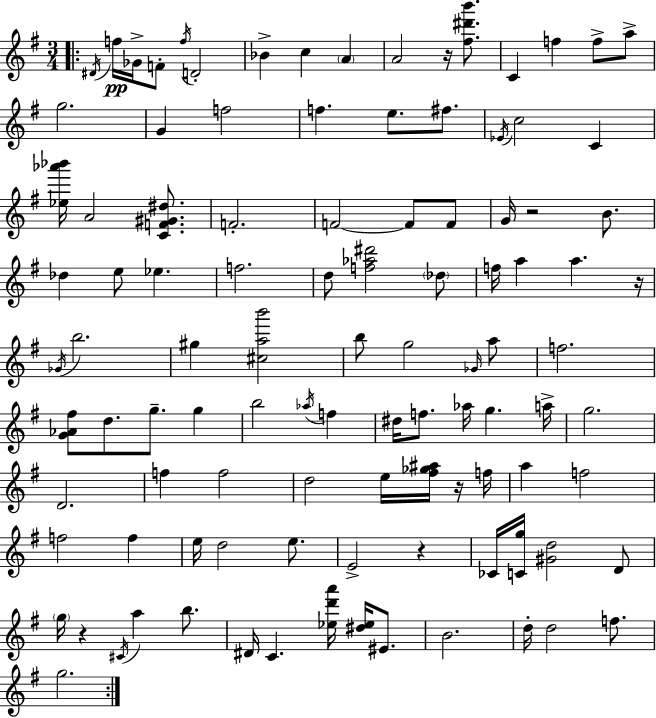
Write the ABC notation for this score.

X:1
T:
M:3/4
L:1/8
K:G
|: {/^D/2} !pp!=f/2 !accent!_G/2 .=F {/=f/2} .=D4 | !accent!_B2 c2 A2 | A4 z/2 [f^d'b']3/2 | C2 =f2 !accent!=f !accent!a |
g6 | G2 =f4 | =f3 e3/2 ^f3/2 | {/_E/2} c4 C2 |
[_e_a'_b']/2 =A4 [C=F^G^d]3/2 | .=F6 | =F4- =F =F | G/2 z4 B3/2 |
_d2 e _e3 | =f6 | d [=f_a^d']4 _d | =f/2 a2 a3 z/2 |
{/_G/2} b6 | ^g2 [^cab']4 | b g4 {_G/2} a | =f6 |
[G_Af] d3/2 !tenuto!g3/2 g2 | b4 {/_a/2} =f2 | ^d/2 =f3/2 _a/2 g3 !accent!=a/2 | g6 |
D6 | =f2 =f4 | d4 e/2 [f_g^a]/2 z/2 =f/2 | a2 =f4 |
=f4 =f2 | e/2 d4 e3/2 | !accent!E4 z2 | _C/2 [=Cg]/2 [^Gd]4 D |
g/2 z2 {/^C/2} a2 b3/2 | ^D/2 C3 [_e=d'a']/2 [^d_e]/2 ^E3/2 | B6 | .d/2 d4 =f3/2 |
g6 :|